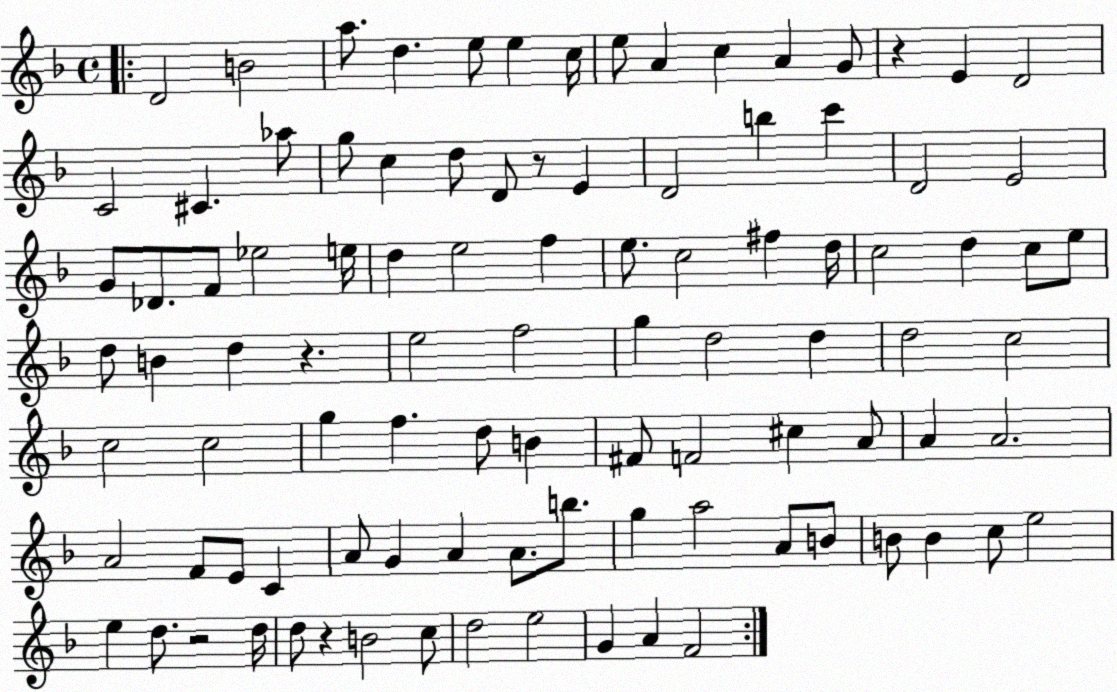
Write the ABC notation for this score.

X:1
T:
M:C
L:1/8
K:F
|: D4 =B4 | a3/2 d3 e e2 c/2 | e A2 c2 A2 G | z2 E2 D4 |
C4 ^C3 _a | g c2 d D z E2 | D4 =b2 c'2 | D4 E4 |
G _D3/2 F _e4 =e/2 | d2 e4 f2 | e3/2 c4 ^f2 d/2 | c4 d2 c e |
d =B2 d2 z3 | e4 f4 | g2 d4 d2 | d4 c4 |
c4 c4 | g2 f3 d =B2 | ^F =F4 ^c2 A | A2 A6 |
A4 F E C2 | A G2 A2 A3/2 =b3/2 | g2 a4 A =B | =B =B2 c e4 |
e2 d3/2 z4 d/2 | d z2 =B4 c | d4 e4 | G2 A2 F4 :|